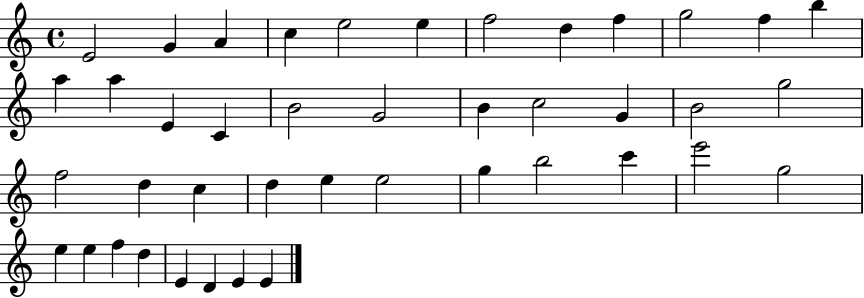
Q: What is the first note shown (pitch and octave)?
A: E4